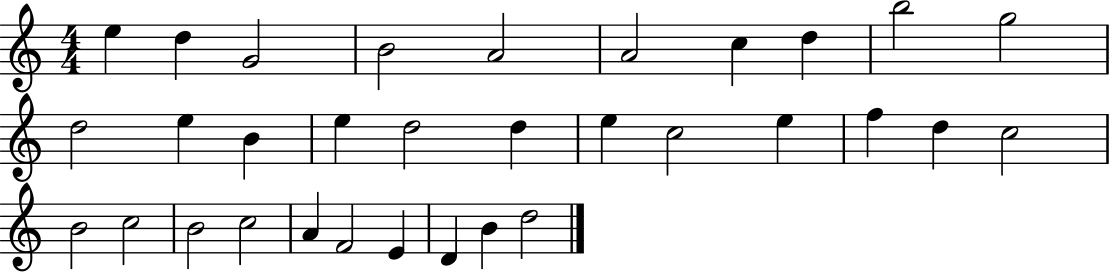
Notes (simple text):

E5/q D5/q G4/h B4/h A4/h A4/h C5/q D5/q B5/h G5/h D5/h E5/q B4/q E5/q D5/h D5/q E5/q C5/h E5/q F5/q D5/q C5/h B4/h C5/h B4/h C5/h A4/q F4/h E4/q D4/q B4/q D5/h